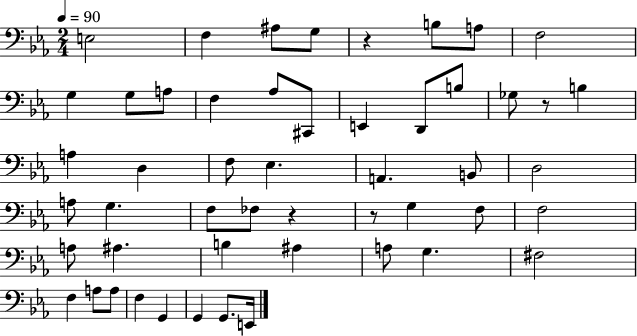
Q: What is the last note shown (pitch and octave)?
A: E2